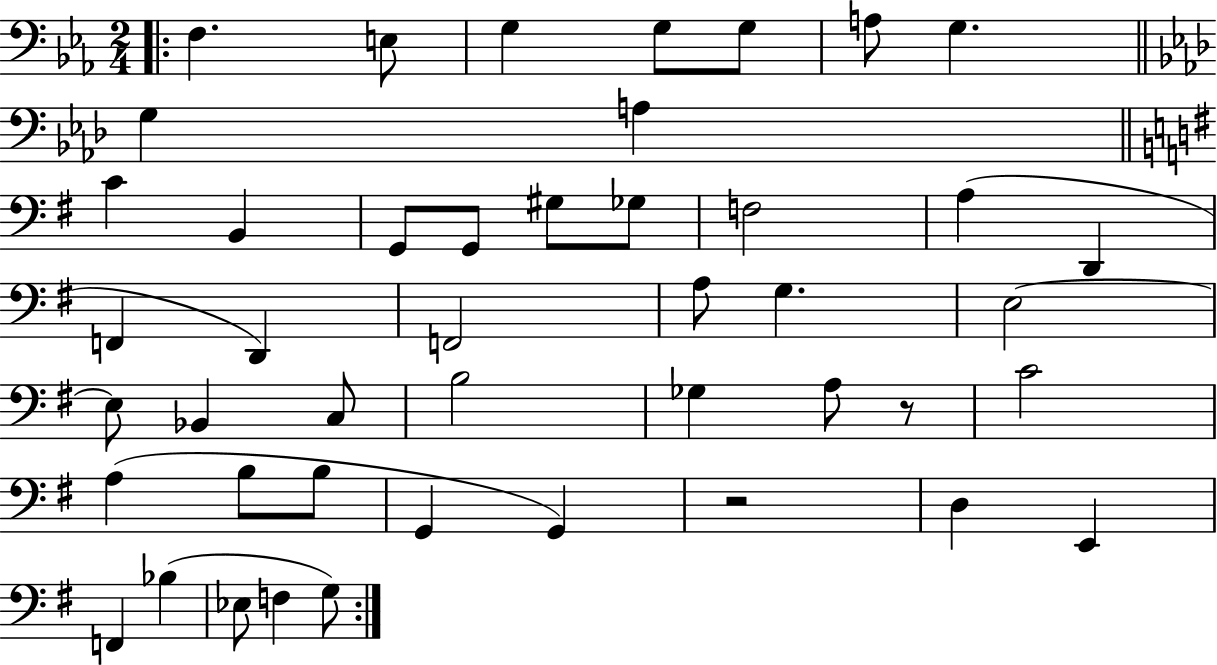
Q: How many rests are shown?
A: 2